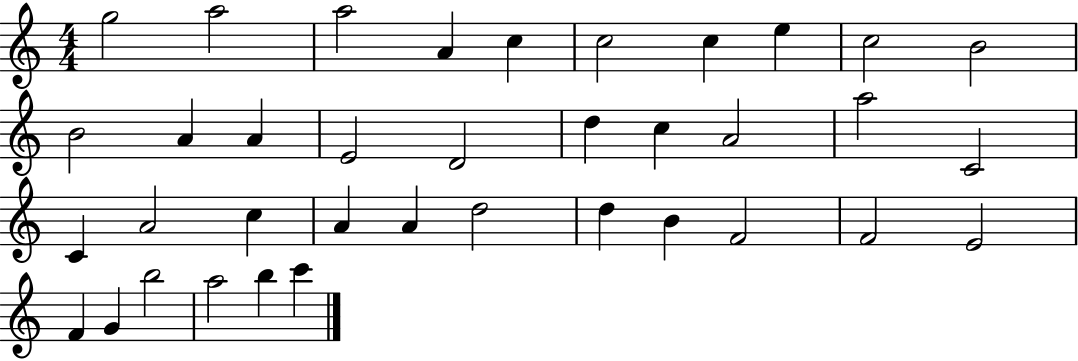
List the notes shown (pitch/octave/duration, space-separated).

G5/h A5/h A5/h A4/q C5/q C5/h C5/q E5/q C5/h B4/h B4/h A4/q A4/q E4/h D4/h D5/q C5/q A4/h A5/h C4/h C4/q A4/h C5/q A4/q A4/q D5/h D5/q B4/q F4/h F4/h E4/h F4/q G4/q B5/h A5/h B5/q C6/q